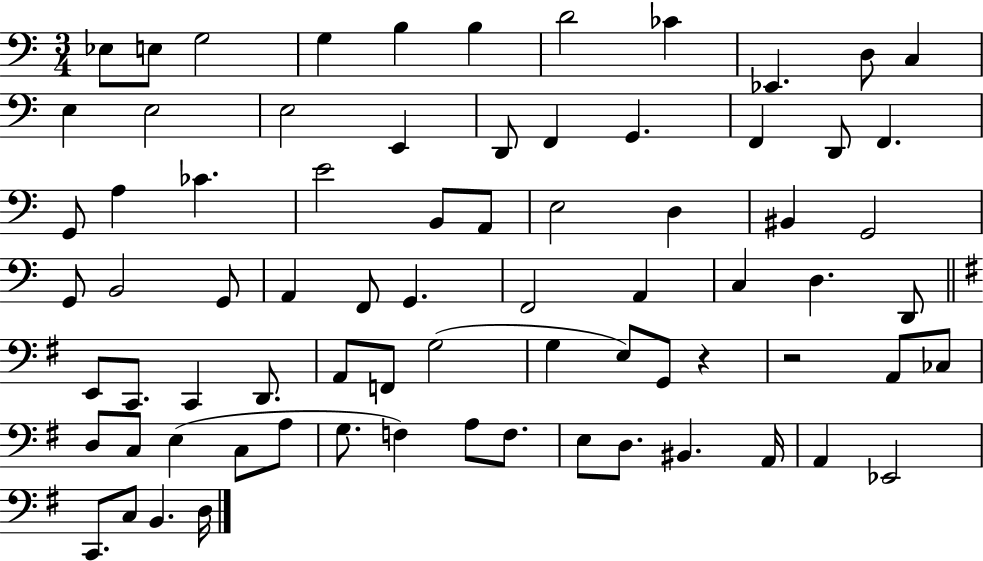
{
  \clef bass
  \numericTimeSignature
  \time 3/4
  \key c \major
  ees8 e8 g2 | g4 b4 b4 | d'2 ces'4 | ees,4. d8 c4 | \break e4 e2 | e2 e,4 | d,8 f,4 g,4. | f,4 d,8 f,4. | \break g,8 a4 ces'4. | e'2 b,8 a,8 | e2 d4 | bis,4 g,2 | \break g,8 b,2 g,8 | a,4 f,8 g,4. | f,2 a,4 | c4 d4. d,8 | \break \bar "||" \break \key g \major e,8 c,8. c,4 d,8. | a,8 f,8 g2( | g4 e8) g,8 r4 | r2 a,8 ces8 | \break d8 c8 e4( c8 a8 | g8. f4) a8 f8. | e8 d8. bis,4. a,16 | a,4 ees,2 | \break c,8. c8 b,4. d16 | \bar "|."
}